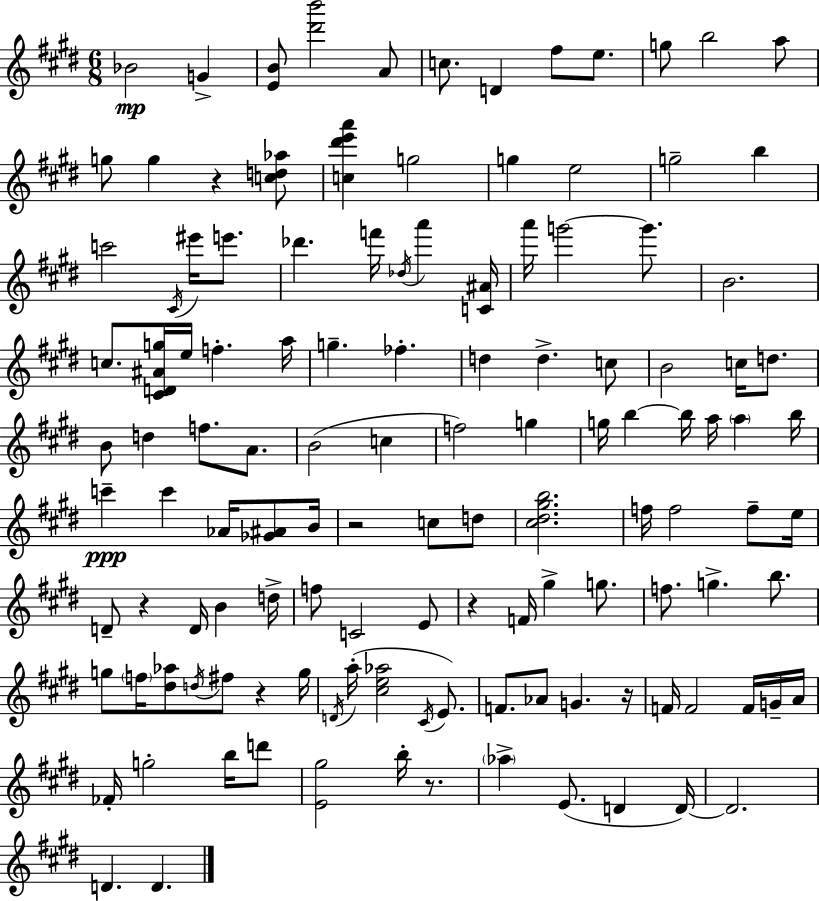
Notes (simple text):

Bb4/h G4/q [E4,B4]/e [D#6,B6]/h A4/e C5/e. D4/q F#5/e E5/e. G5/e B5/h A5/e G5/e G5/q R/q [C5,D5,Ab5]/e [C5,D#6,E6,A6]/q G5/h G5/q E5/h G5/h B5/q C6/h {C#4/s} E#6/s E6/e. Db6/q. F6/s {Db5/s} A6/q [C4,A#4]/s A6/s G6/h G6/e. B4/h. C5/e. [C#4,D4,A#4,G5]/s E5/s F5/q. A5/s G5/q. Fb5/q. D5/q D5/q. C5/e B4/h C5/s D5/e. B4/e D5/q F5/e. A4/e. B4/h C5/q F5/h G5/q G5/s B5/q B5/s A5/s A5/q B5/s C6/q C6/q Ab4/s [Gb4,A#4]/e B4/s R/h C5/e D5/e [C#5,D#5,G#5,B5]/h. F5/s F5/h F5/e E5/s D4/e R/q D4/s B4/q D5/s F5/e C4/h E4/e R/q F4/s G#5/q G5/e. F5/e. G5/q. B5/e. G5/e F5/s [D#5,Ab5]/e {D5/s} F#5/e R/q G5/s {D4/s} A5/s [C#5,E5,Ab5]/h {C#4/s} E4/e. F4/e. Ab4/e G4/q. R/s F4/s F4/h F4/s G4/s A4/s Fb4/s G5/h B5/s D6/e [E4,G#5]/h B5/s R/e. Ab5/q E4/e. D4/q D4/s D4/h. D4/q. D4/q.